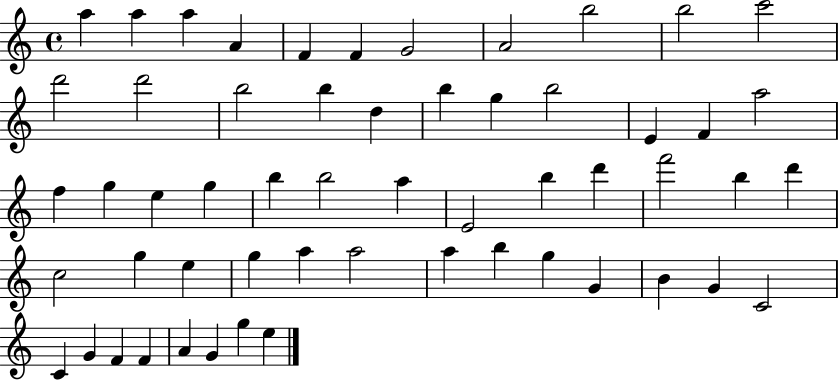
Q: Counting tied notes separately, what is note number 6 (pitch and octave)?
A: F4